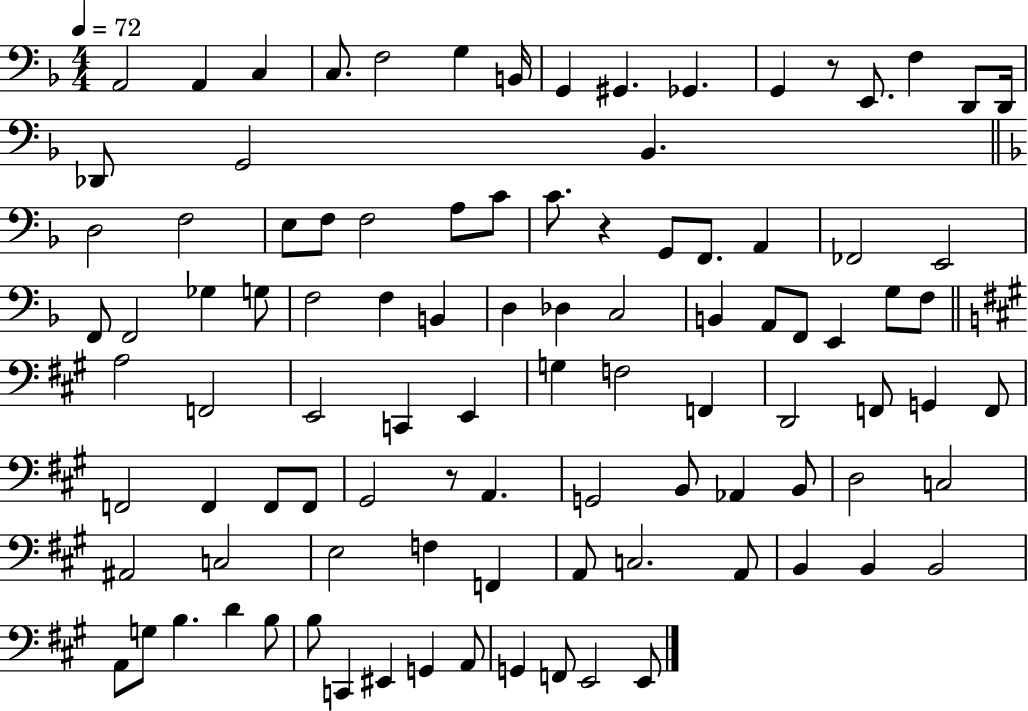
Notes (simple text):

A2/h A2/q C3/q C3/e. F3/h G3/q B2/s G2/q G#2/q. Gb2/q. G2/q R/e E2/e. F3/q D2/e D2/s Db2/e G2/h Bb2/q. D3/h F3/h E3/e F3/e F3/h A3/e C4/e C4/e. R/q G2/e F2/e. A2/q Fb2/h E2/h F2/e F2/h Gb3/q G3/e F3/h F3/q B2/q D3/q Db3/q C3/h B2/q A2/e F2/e E2/q G3/e F3/e A3/h F2/h E2/h C2/q E2/q G3/q F3/h F2/q D2/h F2/e G2/q F2/e F2/h F2/q F2/e F2/e G#2/h R/e A2/q. G2/h B2/e Ab2/q B2/e D3/h C3/h A#2/h C3/h E3/h F3/q F2/q A2/e C3/h. A2/e B2/q B2/q B2/h A2/e G3/e B3/q. D4/q B3/e B3/e C2/q E#2/q G2/q A2/e G2/q F2/e E2/h E2/e